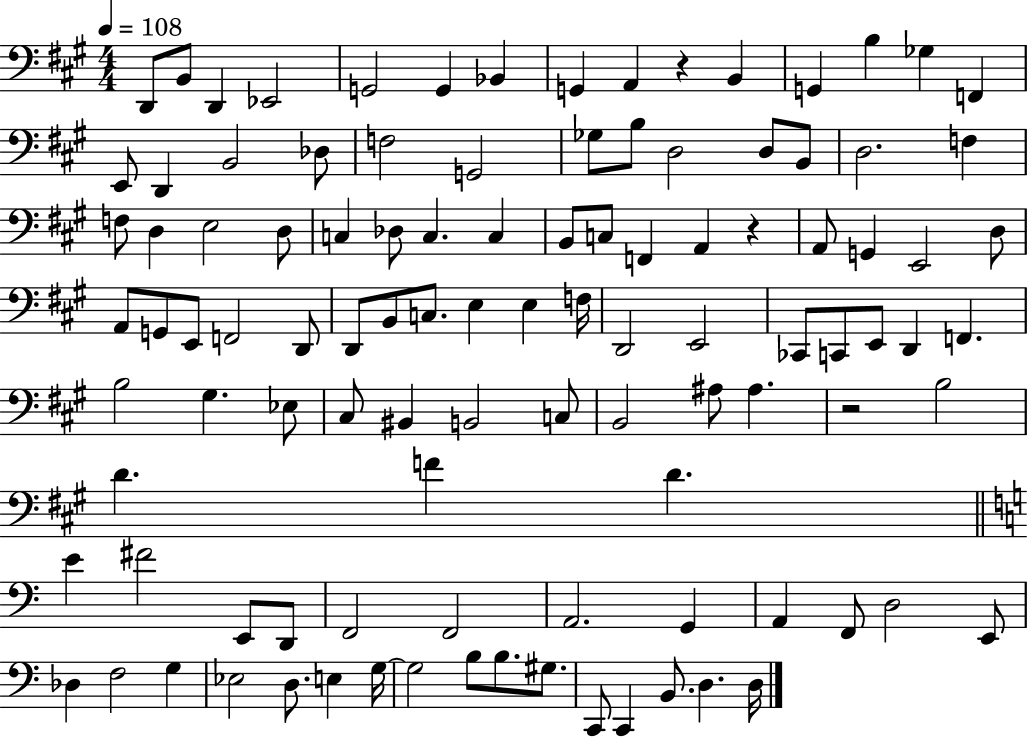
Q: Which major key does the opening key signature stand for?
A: A major